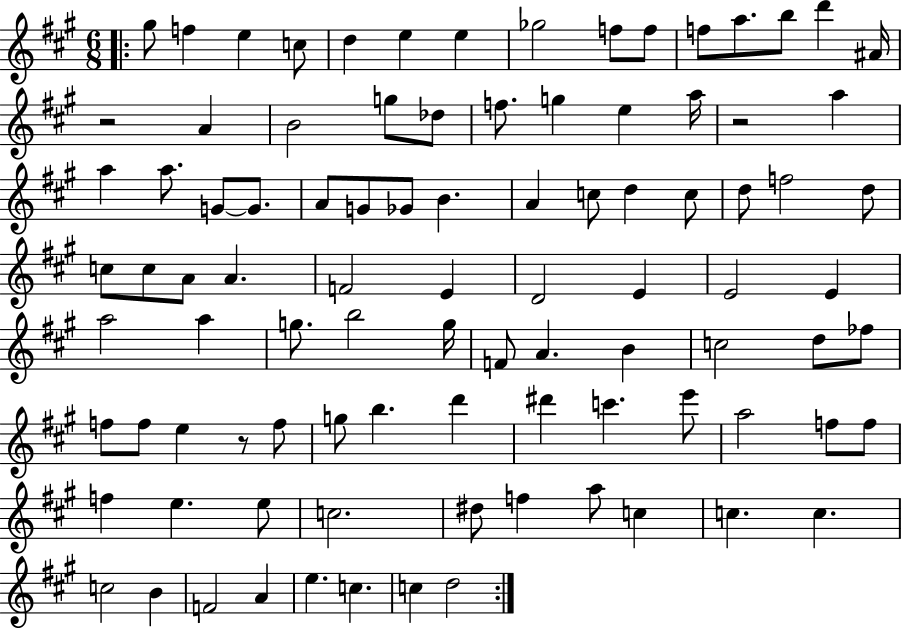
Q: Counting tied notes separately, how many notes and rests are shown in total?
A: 94